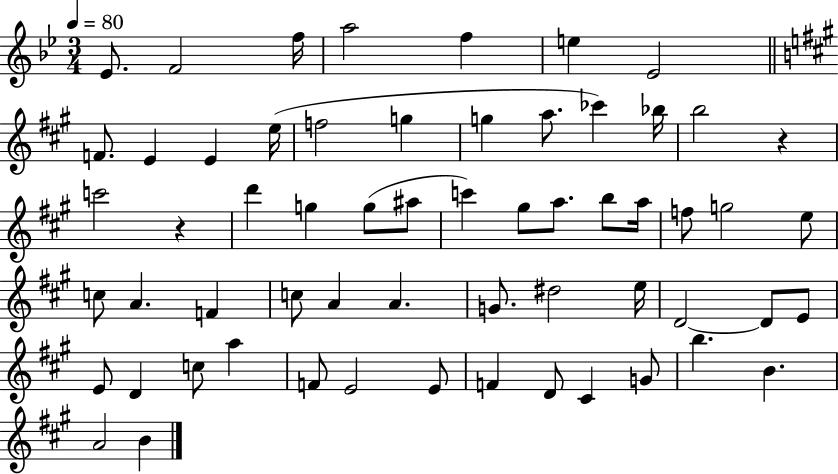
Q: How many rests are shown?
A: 2